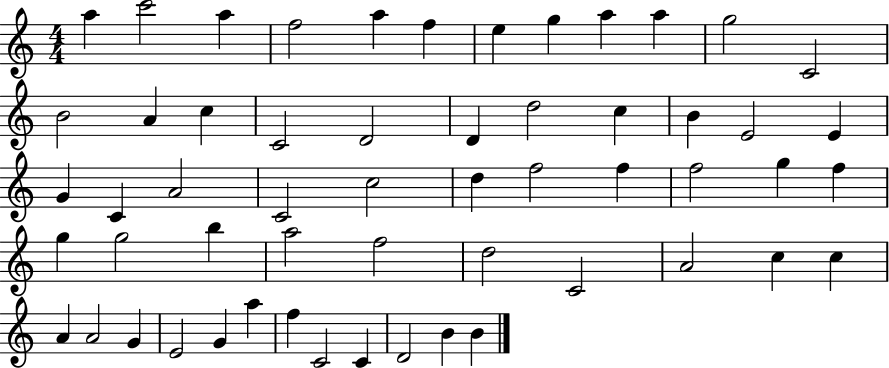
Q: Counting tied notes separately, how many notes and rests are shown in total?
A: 56